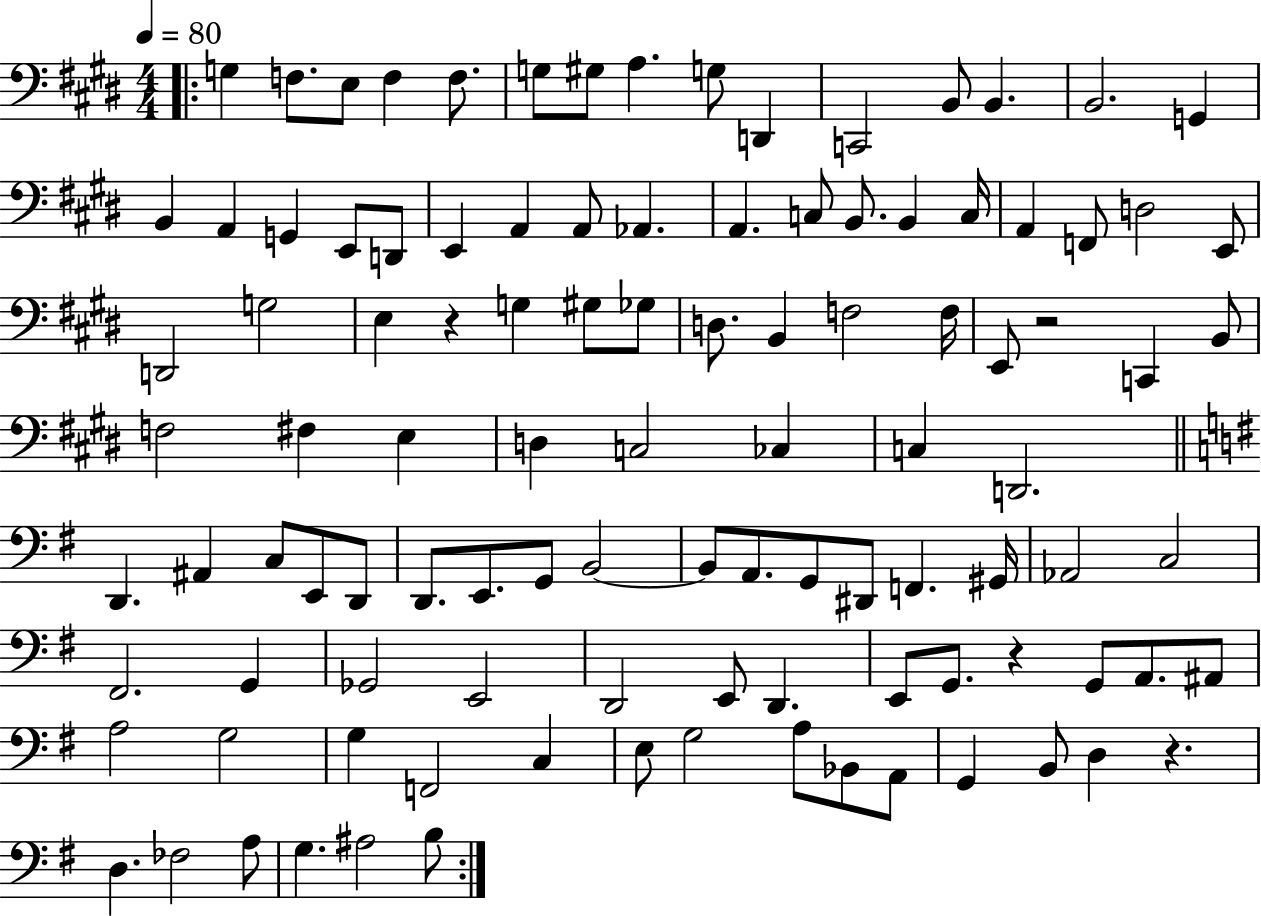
X:1
T:
M:4/4
L:1/8
Q:1/4=80
K:E clef=bass
|: =G,2 =F,3/2 E, =F,2 =F,3/2 | =G, ^G, A,3 =G, =D,,2 | =C,,4 B,, B,,3 | B,,6 =G,,2 |
B,,2 A,,2 =G,,2 E,, =D,, | E,,2 A,,2 A,, _A,,3 | A,,3 =C, B,,3/2 B,,2 =C,/2 | A,,2 =F,, =D,4 E,, |
=D,,4 =G,4 | E,2 z2 =G,2 ^G, _G, | =D,3/2 B,,2 =F,4 =F,/2 | E,, z4 =C,,2 B,, |
=F,4 ^F,2 E,2 | =D,2 =C,4 _C,2 | =C,2 =D,,6 ||
K:G clef=bass
D,,3 ^A,,2 C, E,, D,, | D,,3/2 E,,3/2 G,, B,,4- | B,, A,,3/2 G,, ^D,, =F,,3 ^G,,/2 | _A,,4 C,4 |
F,,6 G,,2 | _G,,4 E,,4 | D,,4 E,, D,,3 | E,, G,,3/2 z2 G,, A,,3/2 ^A,, |
A,4 G,4 | G,2 =F,,4 C,2 | E, G,4 A, _B,, A,, | G,,2 B,, D,2 z3 |
D,3 _F,4 A, | G,3 ^A,4 B, :|